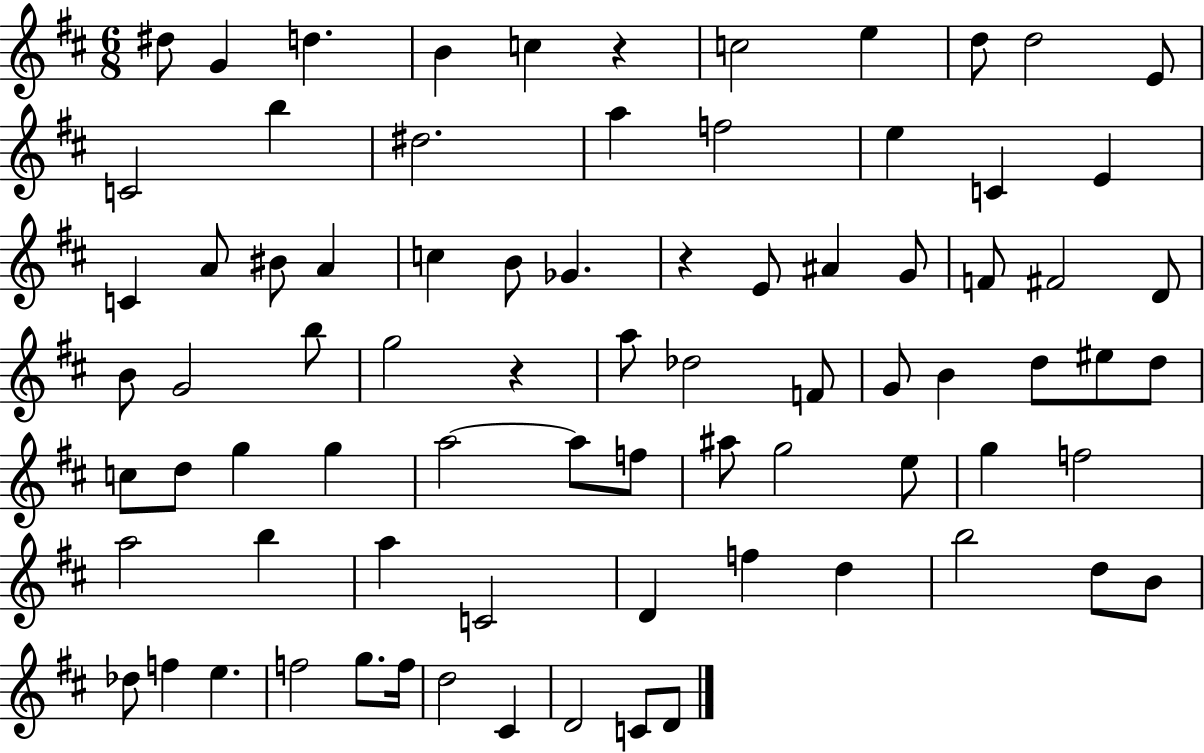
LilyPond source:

{
  \clef treble
  \numericTimeSignature
  \time 6/8
  \key d \major
  dis''8 g'4 d''4. | b'4 c''4 r4 | c''2 e''4 | d''8 d''2 e'8 | \break c'2 b''4 | dis''2. | a''4 f''2 | e''4 c'4 e'4 | \break c'4 a'8 bis'8 a'4 | c''4 b'8 ges'4. | r4 e'8 ais'4 g'8 | f'8 fis'2 d'8 | \break b'8 g'2 b''8 | g''2 r4 | a''8 des''2 f'8 | g'8 b'4 d''8 eis''8 d''8 | \break c''8 d''8 g''4 g''4 | a''2~ a''8 f''8 | ais''8 g''2 e''8 | g''4 f''2 | \break a''2 b''4 | a''4 c'2 | d'4 f''4 d''4 | b''2 d''8 b'8 | \break des''8 f''4 e''4. | f''2 g''8. f''16 | d''2 cis'4 | d'2 c'8 d'8 | \break \bar "|."
}